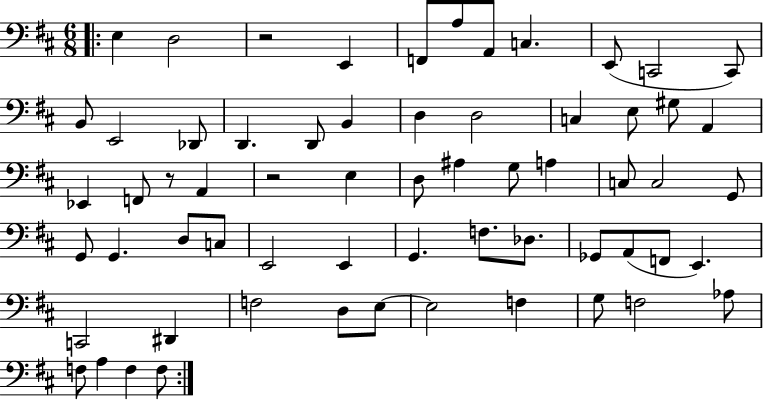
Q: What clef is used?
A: bass